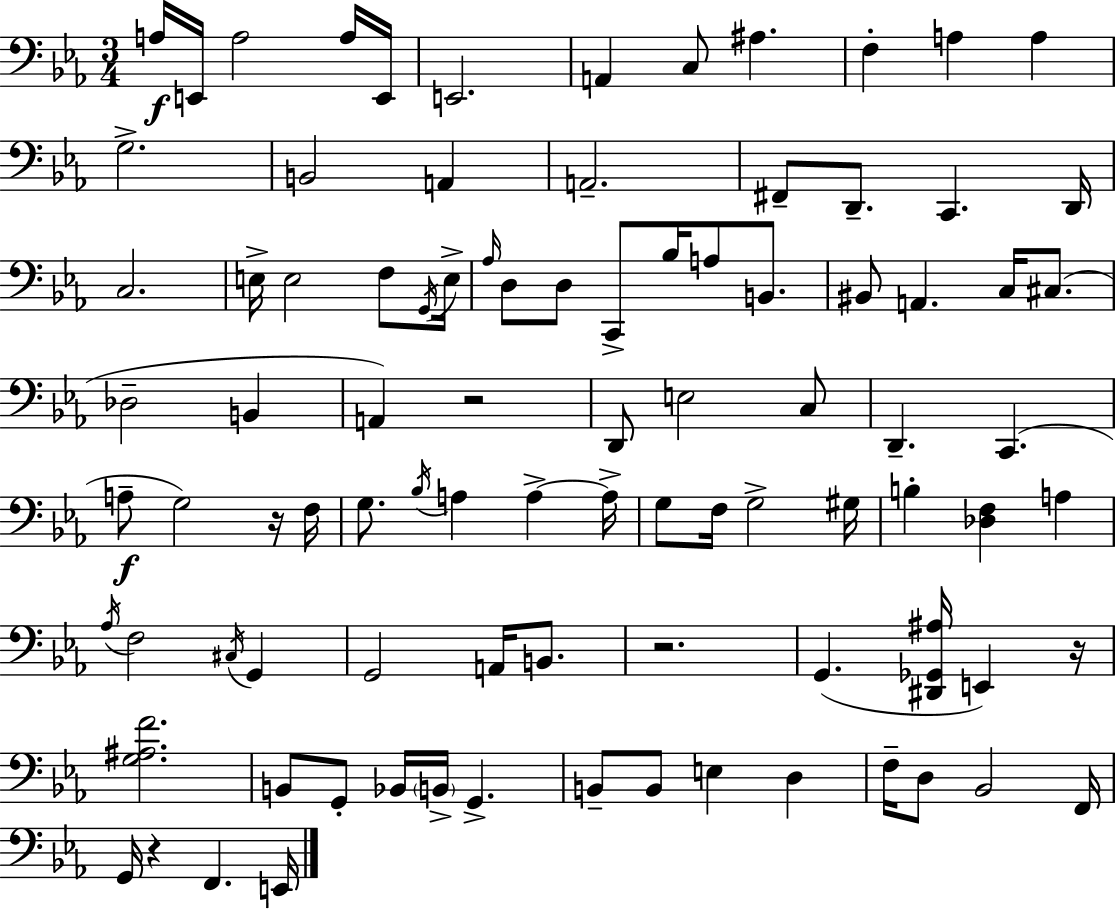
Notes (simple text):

A3/s E2/s A3/h A3/s E2/s E2/h. A2/q C3/e A#3/q. F3/q A3/q A3/q G3/h. B2/h A2/q A2/h. F#2/e D2/e. C2/q. D2/s C3/h. E3/s E3/h F3/e {G2/s} E3/s {Ab3/s} D3/e D3/e C2/e Bb3/s A3/e B2/e. B#2/e A2/q. C3/s C#3/e. Db3/h B2/q A2/q R/h D2/e E3/h C3/e D2/q. C2/q. A3/e G3/h R/s F3/s G3/e. {Bb3/s} A3/q A3/q A3/s G3/e F3/s G3/h G#3/s B3/q [Db3,F3]/q A3/q {Ab3/s} F3/h {C#3/s} G2/q G2/h A2/s B2/e. R/h. G2/q. [D#2,Gb2,A#3]/s E2/q R/s [G3,A#3,F4]/h. B2/e G2/e Bb2/s B2/s G2/q. B2/e B2/e E3/q D3/q F3/s D3/e Bb2/h F2/s G2/s R/q F2/q. E2/s